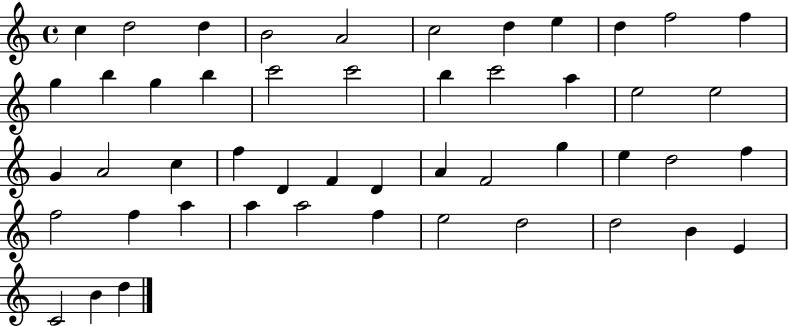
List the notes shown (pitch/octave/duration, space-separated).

C5/q D5/h D5/q B4/h A4/h C5/h D5/q E5/q D5/q F5/h F5/q G5/q B5/q G5/q B5/q C6/h C6/h B5/q C6/h A5/q E5/h E5/h G4/q A4/h C5/q F5/q D4/q F4/q D4/q A4/q F4/h G5/q E5/q D5/h F5/q F5/h F5/q A5/q A5/q A5/h F5/q E5/h D5/h D5/h B4/q E4/q C4/h B4/q D5/q